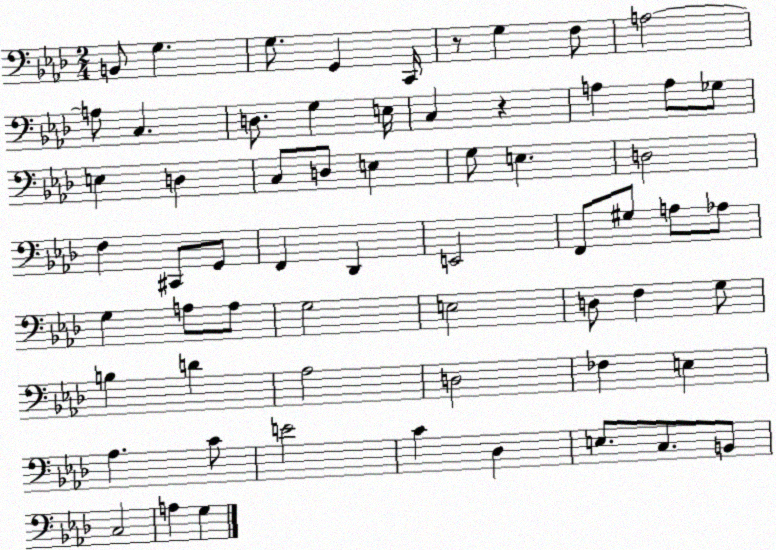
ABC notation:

X:1
T:
M:2/4
L:1/8
K:Ab clef=bass
=B,, G,3 | G,3/2 G,,2 C,,/2 | z G,2 F, | =A,4- |
=A, C,3 | =D,3/2 G,2 =E,/2 | C,2 z2 | =A,2 =A, _G, |
=E,2 =D,2 | C, =D, =E,2 | G, =E,3 | =D,4 |
F,2 ^C,, G,, | F,,2 D,,2 | =E,,4 | F,, ^G, =A, _A, |
G,2 =A, =A, | G,4 | =E,4 | =D, F,2 G, |
=B,2 =D2 | A,4 | =D,4 | _F,2 =E,2 |
A,3 C | =E4 | C2 D,2 | =E,3/2 C,3/2 =B,, |
C,4 | =A,2 G,2 |]